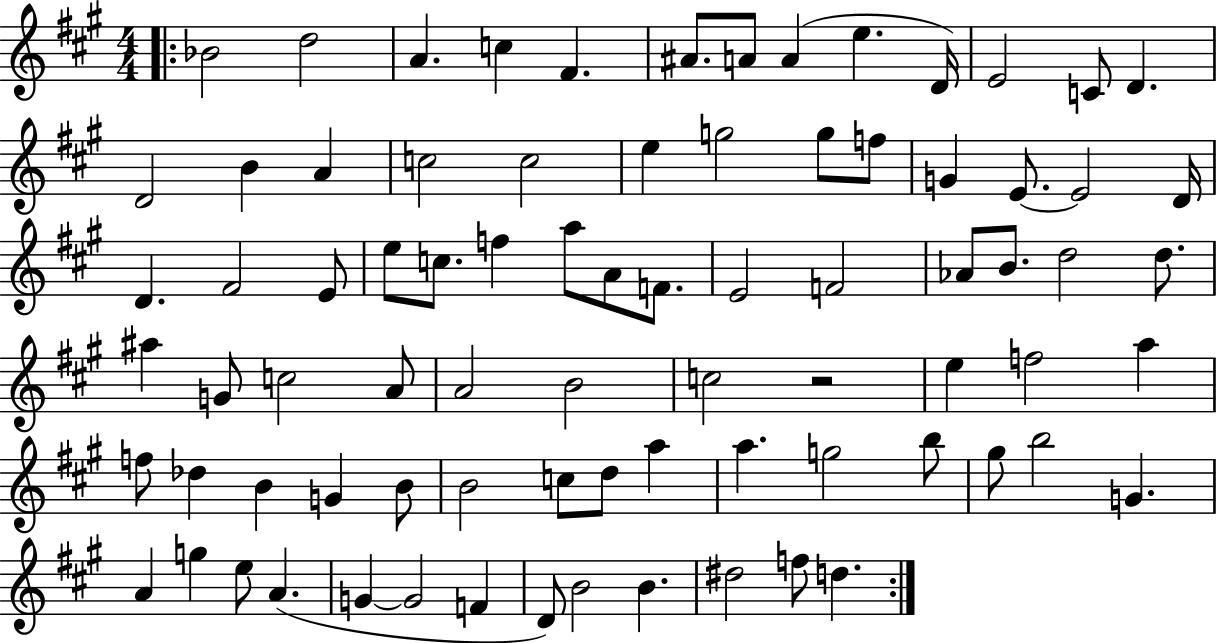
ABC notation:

X:1
T:
M:4/4
L:1/8
K:A
|: _B4 d4 | A3 =c2 F3 | ^A3/2 =A (=A2 e3 D/2) | E4 =C D3 |
D4 B2 A2 | =c4 =c4 | e2 =g4 =g =f | =G2 E3/2- E4 D/2 |
D3 F4 E | e =c3/2 =f2 a A =F3/2 | E4 =F4 | _A B3/2 d4 d3/2 |
^a2 =G =c4 =A | A4 B4 | =c4 z4 | e2 =f4 a2 |
=f _d2 B2 =G2 B | B4 =c d a2 | a3 =g4 b | g b4 =G3 |
A2 =g2 e (A3 | =G2- =G4 =F2 | D) B4 B3 | ^d4 =f =d3 :|